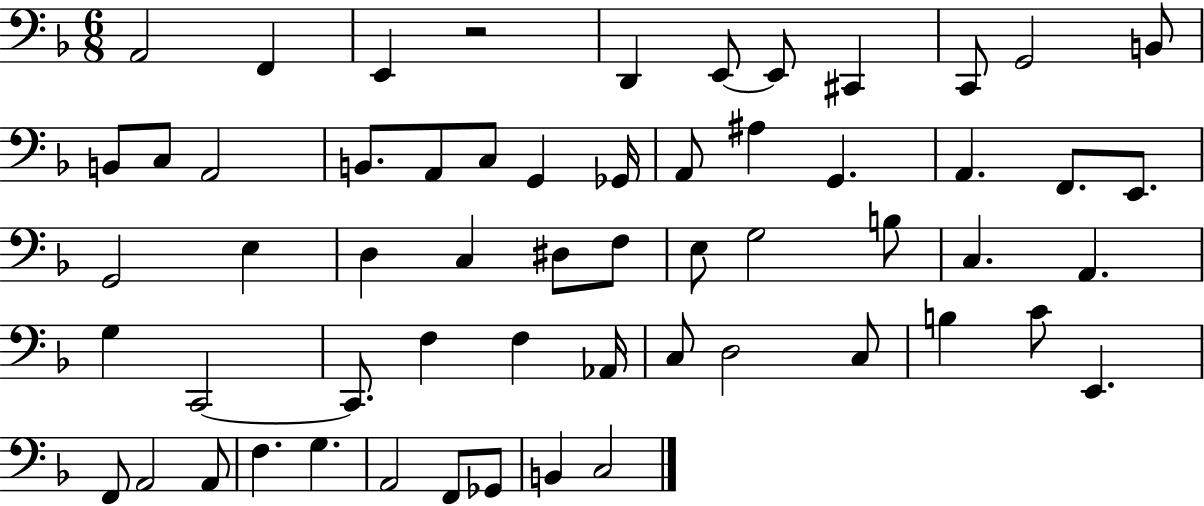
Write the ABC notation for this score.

X:1
T:
M:6/8
L:1/8
K:F clef=bass
A,,4 F,,2 | E,,2 z4 | D,,2 E,,- E,, ^C,,2 | C,, G,,4 =B,, |
=B,, C, A,,4 | =B,,3/2 A,, C, G,,2 _G,,/2 | A,, ^A,2 G,,3 | A,,3 F,,3/2 E,,3/2 |
G,,4 E,2 | D,2 C,2 ^D, F, | E, G,4 =B, | C,3 A,,3 |
G,2 C,,4- | C,,3/2 F,2 F,2 _A,,/2 | C, D,4 C, | =B,2 C E,,3 |
F,, A,,4 A,, | F,3 G,3 | A,,4 F,, _G,, | =B,,2 C,4 |]